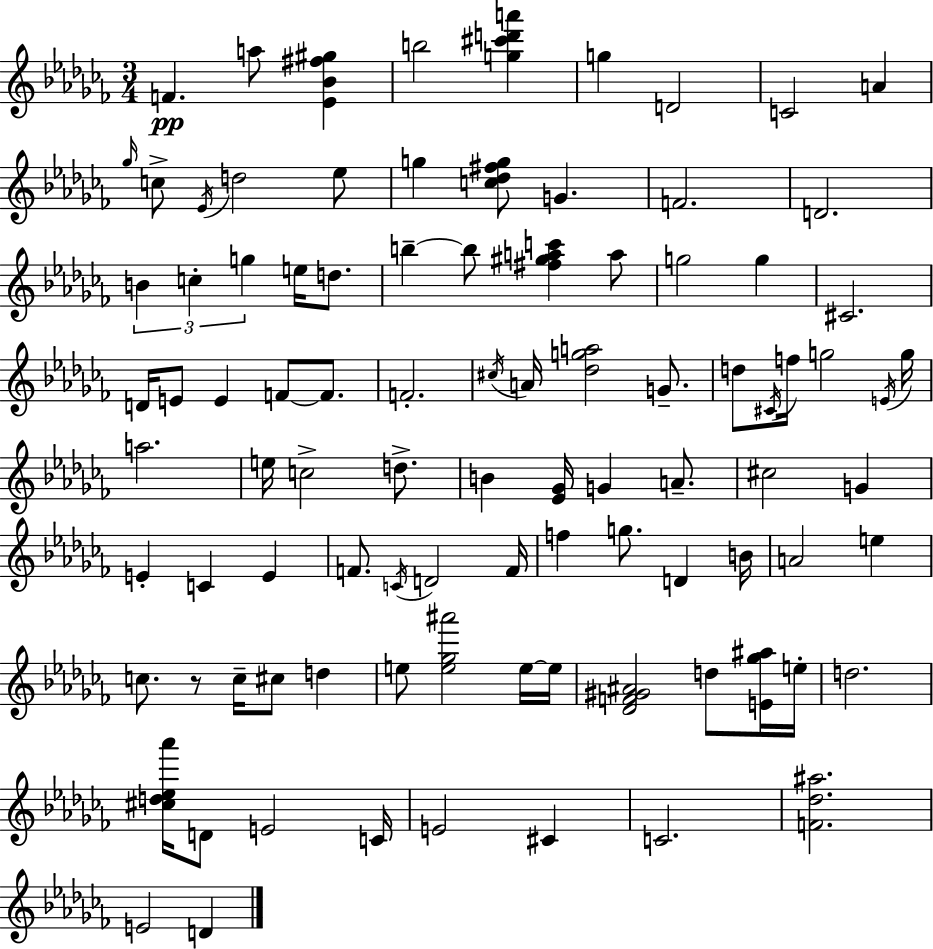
F4/q. A5/e [Eb4,Bb4,F#5,G#5]/q B5/h [G5,C#6,D6,A6]/q G5/q D4/h C4/h A4/q {Gb5/s} C5/e {Eb4/s} D5/h Eb5/e G5/q [C5,Db5,F#5,G5]/e G4/q. F4/h. D4/h. 3(B4/q C5/q G5/q) E5/s D5/e. B5/q B5/e [F#5,G#5,A5,C6]/q A5/e G5/h G5/q C#4/h. D4/s E4/e E4/q F4/e F4/e. F4/h. {C#5/s} A4/s [Db5,G5,A5]/h G4/e. D5/e {C#4/s} F5/s G5/h {E4/s} G5/s A5/h. E5/s C5/h D5/e. B4/q [Eb4,Gb4]/s G4/q A4/e. C#5/h G4/q E4/q C4/q E4/q F4/e. {C4/s} D4/h F4/s F5/q G5/e. D4/q B4/s A4/h E5/q C5/e. R/e C5/s C#5/e D5/q E5/e [E5,Gb5,A#6]/h E5/s E5/s [Db4,F4,G#4,A#4]/h D5/e [E4,Gb5,A#5]/s E5/s D5/h. [C#5,D5,Eb5,Ab6]/s D4/e E4/h C4/s E4/h C#4/q C4/h. [F4,Db5,A#5]/h. E4/h D4/q